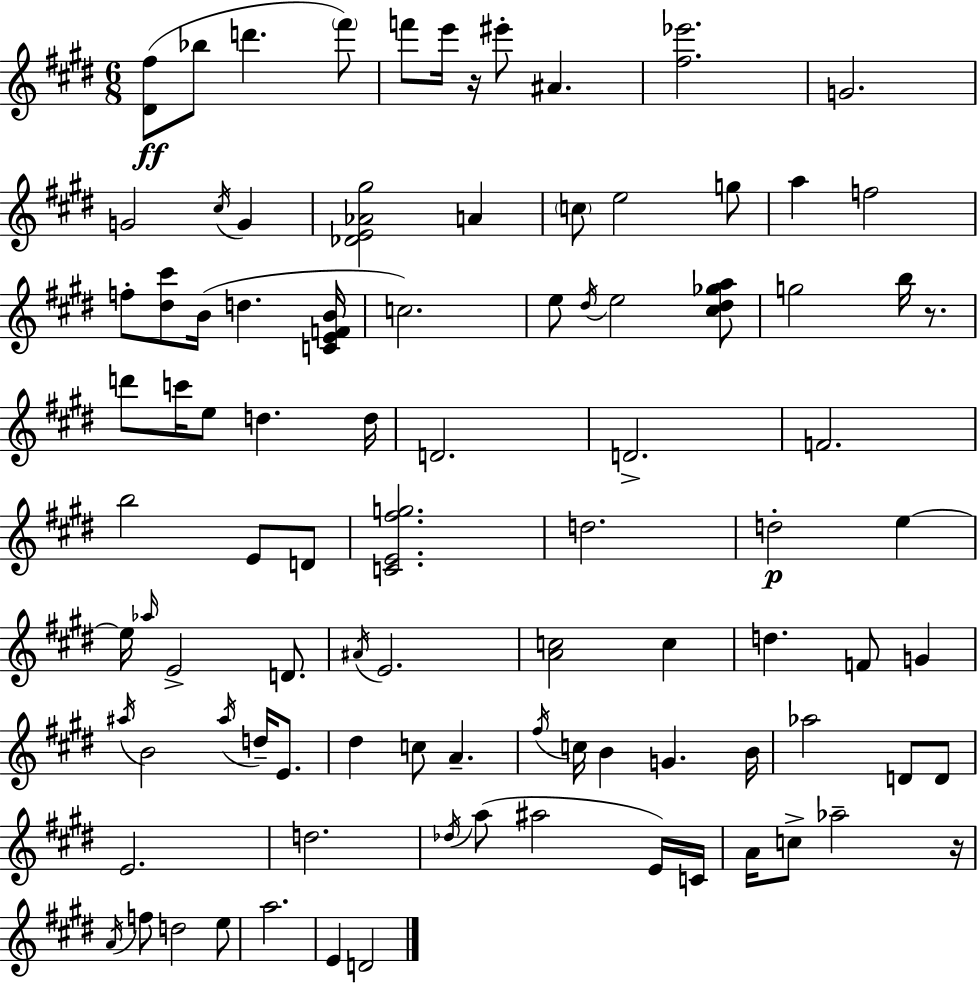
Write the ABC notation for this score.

X:1
T:
M:6/8
L:1/8
K:E
(!ff![Df] _b =d'3 f') | =f' e'/2 z/2 .^e' ^A3 | [f_e']6 | =G6 |
=G4 {/c/2} =G2 | [_DE_Ag]4 =A2 | =c e4 =g | a2 =f4 |
.=f [dc'] (B/2 =d3 [=CE=FB]/2 | =c6) | e {/d/2} e4 [cd_ga] | =g4 b/2 z3/2 |
=d' =c'/2 e =d3 =d/2 | =D6 | !accent!=D6 | =F6 |
b4 E =D | [=CEf=g]6 | =d6 | !p!.=d4 e2- |
e/2 {_a/2} !accent!E4 =D3/2 | {/^A/2} E6 | [A=c]4 =c2 | =d3 =F =G2 |
{/^a/2} B4 {/^a/2} !tenuto!=d/2 E3/2 | d2 =c !tenuto!A3 | {/f/2} =c/2 B2 =G3 B/2 | _a4 =D =D |
E6 | =d6 | {/_d/2} (a ^a4 E/2) =C/2 | A/2 !accent!=c !tenuto!_a4 z/2 |
{/A/2} =f =d4 e | a6 | E2 =D4 |]